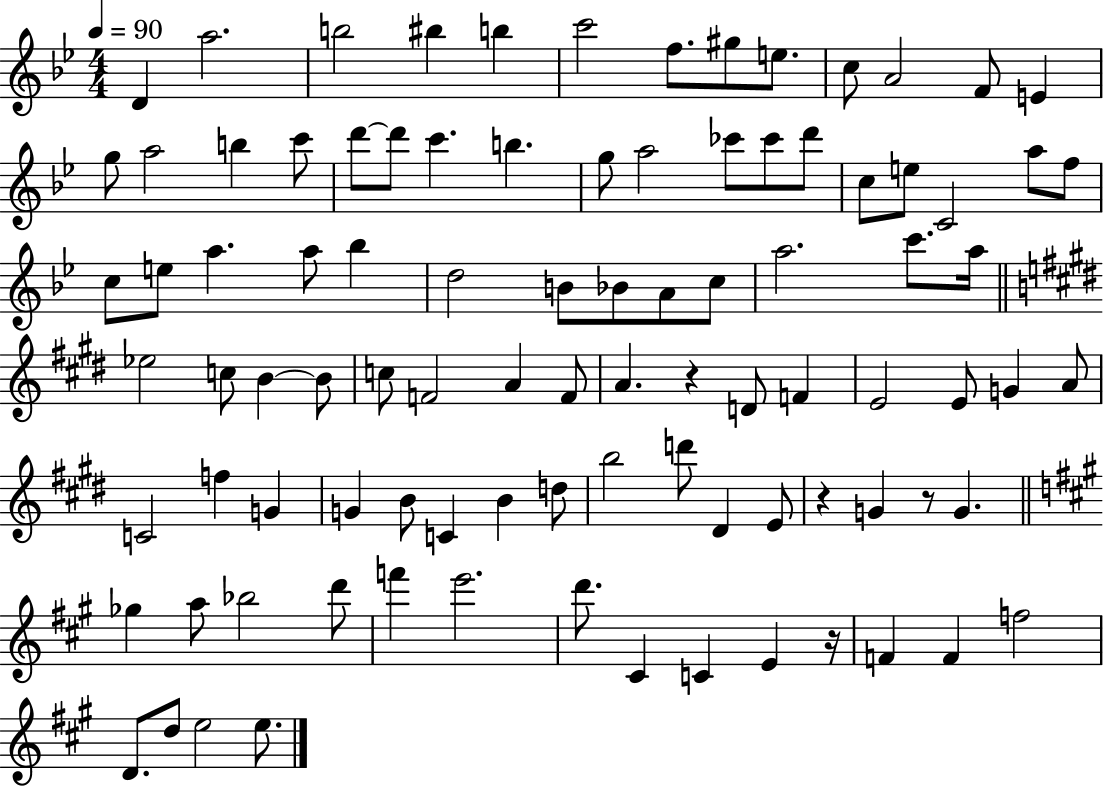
D4/q A5/h. B5/h B#5/q B5/q C6/h F5/e. G#5/e E5/e. C5/e A4/h F4/e E4/q G5/e A5/h B5/q C6/e D6/e D6/e C6/q. B5/q. G5/e A5/h Cb6/e Cb6/e D6/e C5/e E5/e C4/h A5/e F5/e C5/e E5/e A5/q. A5/e Bb5/q D5/h B4/e Bb4/e A4/e C5/e A5/h. C6/e. A5/s Eb5/h C5/e B4/q B4/e C5/e F4/h A4/q F4/e A4/q. R/q D4/e F4/q E4/h E4/e G4/q A4/e C4/h F5/q G4/q G4/q B4/e C4/q B4/q D5/e B5/h D6/e D#4/q E4/e R/q G4/q R/e G4/q. Gb5/q A5/e Bb5/h D6/e F6/q E6/h. D6/e. C#4/q C4/q E4/q R/s F4/q F4/q F5/h D4/e. D5/e E5/h E5/e.